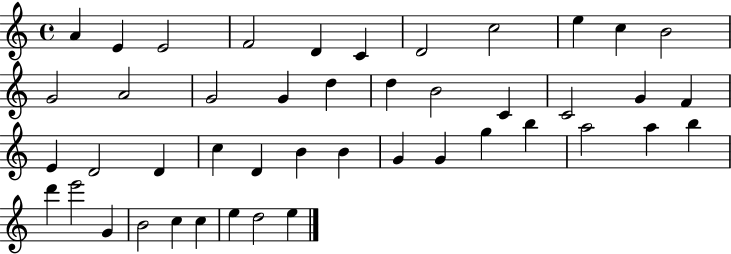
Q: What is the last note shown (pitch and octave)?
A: E5